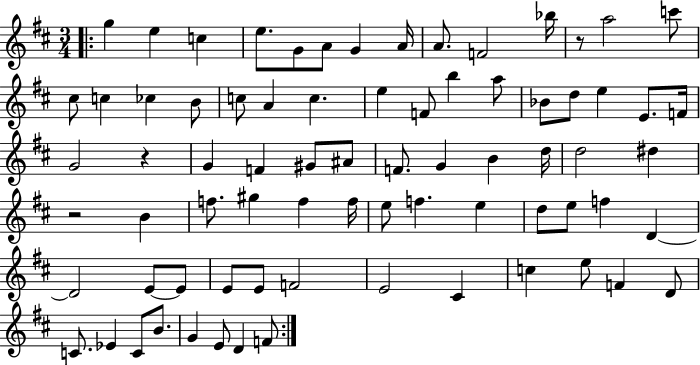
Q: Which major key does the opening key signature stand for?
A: D major